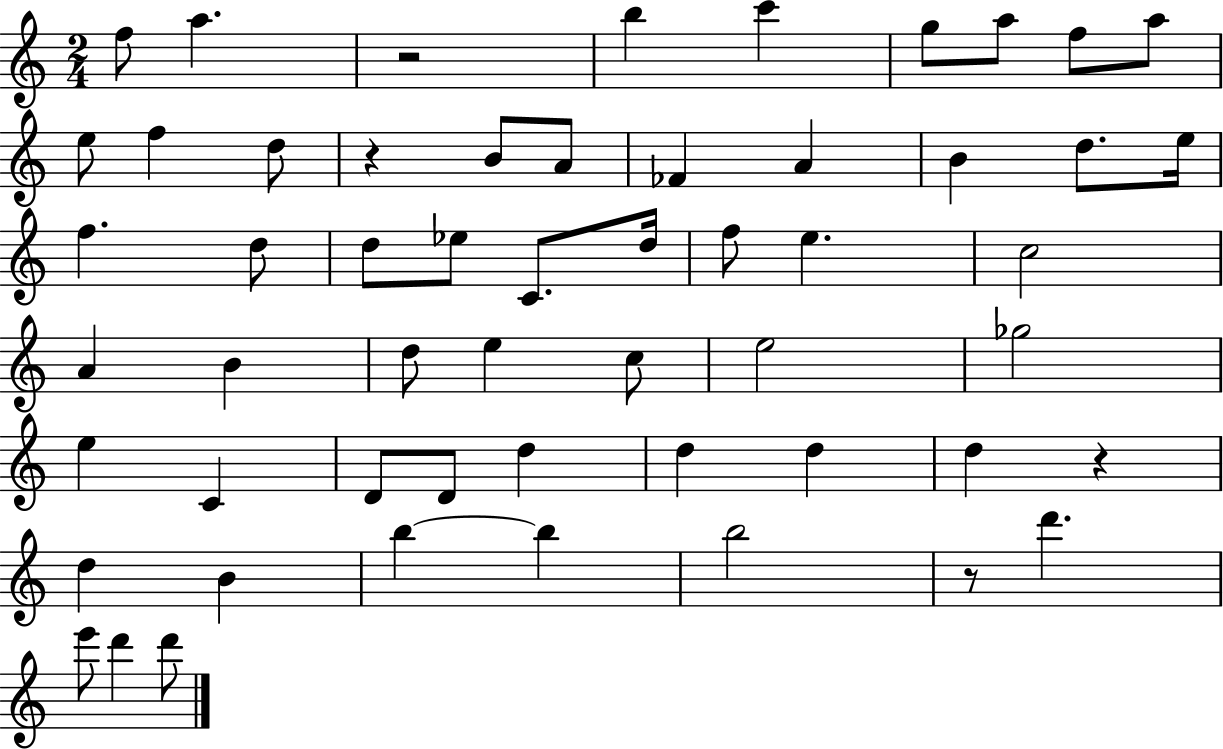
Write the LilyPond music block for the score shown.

{
  \clef treble
  \numericTimeSignature
  \time 2/4
  \key c \major
  f''8 a''4. | r2 | b''4 c'''4 | g''8 a''8 f''8 a''8 | \break e''8 f''4 d''8 | r4 b'8 a'8 | fes'4 a'4 | b'4 d''8. e''16 | \break f''4. d''8 | d''8 ees''8 c'8. d''16 | f''8 e''4. | c''2 | \break a'4 b'4 | d''8 e''4 c''8 | e''2 | ges''2 | \break e''4 c'4 | d'8 d'8 d''4 | d''4 d''4 | d''4 r4 | \break d''4 b'4 | b''4~ b''4 | b''2 | r8 d'''4. | \break e'''8 d'''4 d'''8 | \bar "|."
}